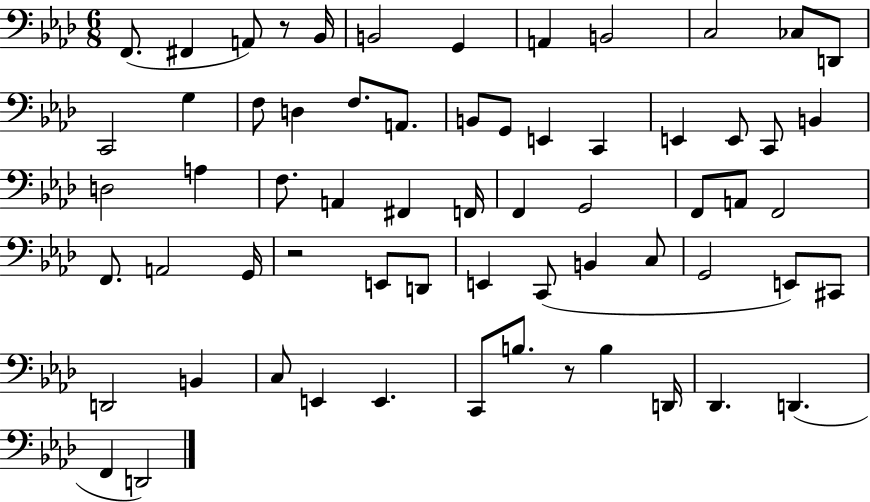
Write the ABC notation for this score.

X:1
T:
M:6/8
L:1/8
K:Ab clef=bass
(F,,3/2 ^F,,2 =A,,) z B,,/2 | =B,,4 G,,2 | =A,,2 =B,,4 | C,4 _C, =D,, |
C,,4 G,2 | F, =D,2 F,3/2 =A,,3/2 | =B,, G,, =E,,2 C,,2 | =E,,2 =E,, C,, =B,,2 |
=D,4 =A,2 | F,3/2 =A,,2 ^F,,2 =F,,/2 | F,,2 G,,4 | F,, =A,, F,,4 |
F,,3/2 =A,,4 G,,/2 | z4 =E,, =D,, | =E,,2 (C,, =B,,2 C, | G,,4 =E,,) ^C,, |
=D,,4 =B,,2 | C, =E,,2 =E,,3 | C,, =B,3/2 z =B,2 =D,,/2 | D,,3 (=D,,3 |
F,,2 =D,,4) |]